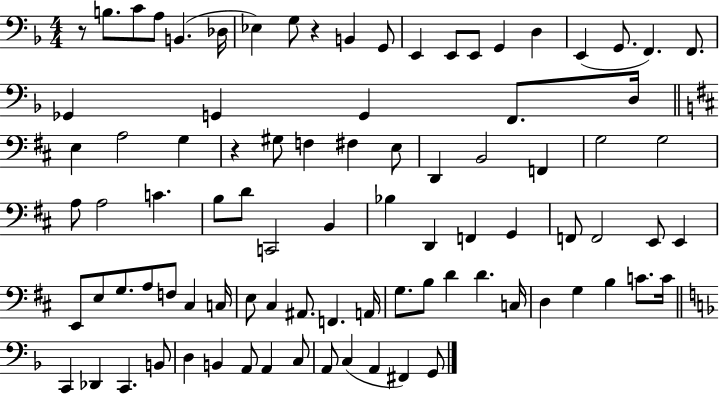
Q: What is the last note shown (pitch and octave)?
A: G2